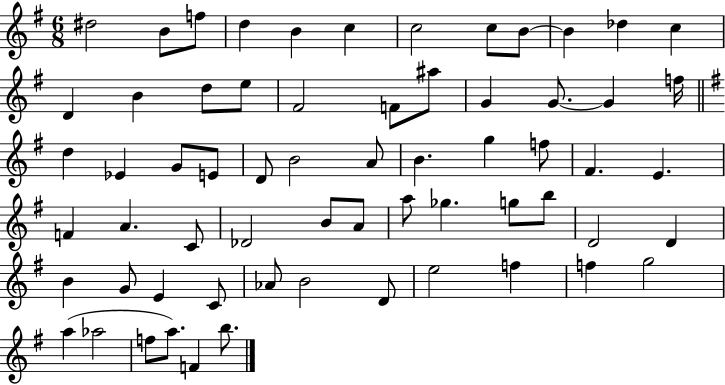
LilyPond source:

{
  \clef treble
  \numericTimeSignature
  \time 6/8
  \key g \major
  dis''2 b'8 f''8 | d''4 b'4 c''4 | c''2 c''8 b'8~ | b'4 des''4 c''4 | \break d'4 b'4 d''8 e''8 | fis'2 f'8 ais''8 | g'4 g'8.~ g'4 f''16 | \bar "||" \break \key g \major d''4 ees'4 g'8 e'8 | d'8 b'2 a'8 | b'4. g''4 f''8 | fis'4. e'4. | \break f'4 a'4. c'8 | des'2 b'8 a'8 | a''8 ges''4. g''8 b''8 | d'2 d'4 | \break b'4 g'8 e'4 c'8 | aes'8 b'2 d'8 | e''2 f''4 | f''4 g''2 | \break a''4( aes''2 | f''8 a''8.) f'4 b''8. | \bar "|."
}